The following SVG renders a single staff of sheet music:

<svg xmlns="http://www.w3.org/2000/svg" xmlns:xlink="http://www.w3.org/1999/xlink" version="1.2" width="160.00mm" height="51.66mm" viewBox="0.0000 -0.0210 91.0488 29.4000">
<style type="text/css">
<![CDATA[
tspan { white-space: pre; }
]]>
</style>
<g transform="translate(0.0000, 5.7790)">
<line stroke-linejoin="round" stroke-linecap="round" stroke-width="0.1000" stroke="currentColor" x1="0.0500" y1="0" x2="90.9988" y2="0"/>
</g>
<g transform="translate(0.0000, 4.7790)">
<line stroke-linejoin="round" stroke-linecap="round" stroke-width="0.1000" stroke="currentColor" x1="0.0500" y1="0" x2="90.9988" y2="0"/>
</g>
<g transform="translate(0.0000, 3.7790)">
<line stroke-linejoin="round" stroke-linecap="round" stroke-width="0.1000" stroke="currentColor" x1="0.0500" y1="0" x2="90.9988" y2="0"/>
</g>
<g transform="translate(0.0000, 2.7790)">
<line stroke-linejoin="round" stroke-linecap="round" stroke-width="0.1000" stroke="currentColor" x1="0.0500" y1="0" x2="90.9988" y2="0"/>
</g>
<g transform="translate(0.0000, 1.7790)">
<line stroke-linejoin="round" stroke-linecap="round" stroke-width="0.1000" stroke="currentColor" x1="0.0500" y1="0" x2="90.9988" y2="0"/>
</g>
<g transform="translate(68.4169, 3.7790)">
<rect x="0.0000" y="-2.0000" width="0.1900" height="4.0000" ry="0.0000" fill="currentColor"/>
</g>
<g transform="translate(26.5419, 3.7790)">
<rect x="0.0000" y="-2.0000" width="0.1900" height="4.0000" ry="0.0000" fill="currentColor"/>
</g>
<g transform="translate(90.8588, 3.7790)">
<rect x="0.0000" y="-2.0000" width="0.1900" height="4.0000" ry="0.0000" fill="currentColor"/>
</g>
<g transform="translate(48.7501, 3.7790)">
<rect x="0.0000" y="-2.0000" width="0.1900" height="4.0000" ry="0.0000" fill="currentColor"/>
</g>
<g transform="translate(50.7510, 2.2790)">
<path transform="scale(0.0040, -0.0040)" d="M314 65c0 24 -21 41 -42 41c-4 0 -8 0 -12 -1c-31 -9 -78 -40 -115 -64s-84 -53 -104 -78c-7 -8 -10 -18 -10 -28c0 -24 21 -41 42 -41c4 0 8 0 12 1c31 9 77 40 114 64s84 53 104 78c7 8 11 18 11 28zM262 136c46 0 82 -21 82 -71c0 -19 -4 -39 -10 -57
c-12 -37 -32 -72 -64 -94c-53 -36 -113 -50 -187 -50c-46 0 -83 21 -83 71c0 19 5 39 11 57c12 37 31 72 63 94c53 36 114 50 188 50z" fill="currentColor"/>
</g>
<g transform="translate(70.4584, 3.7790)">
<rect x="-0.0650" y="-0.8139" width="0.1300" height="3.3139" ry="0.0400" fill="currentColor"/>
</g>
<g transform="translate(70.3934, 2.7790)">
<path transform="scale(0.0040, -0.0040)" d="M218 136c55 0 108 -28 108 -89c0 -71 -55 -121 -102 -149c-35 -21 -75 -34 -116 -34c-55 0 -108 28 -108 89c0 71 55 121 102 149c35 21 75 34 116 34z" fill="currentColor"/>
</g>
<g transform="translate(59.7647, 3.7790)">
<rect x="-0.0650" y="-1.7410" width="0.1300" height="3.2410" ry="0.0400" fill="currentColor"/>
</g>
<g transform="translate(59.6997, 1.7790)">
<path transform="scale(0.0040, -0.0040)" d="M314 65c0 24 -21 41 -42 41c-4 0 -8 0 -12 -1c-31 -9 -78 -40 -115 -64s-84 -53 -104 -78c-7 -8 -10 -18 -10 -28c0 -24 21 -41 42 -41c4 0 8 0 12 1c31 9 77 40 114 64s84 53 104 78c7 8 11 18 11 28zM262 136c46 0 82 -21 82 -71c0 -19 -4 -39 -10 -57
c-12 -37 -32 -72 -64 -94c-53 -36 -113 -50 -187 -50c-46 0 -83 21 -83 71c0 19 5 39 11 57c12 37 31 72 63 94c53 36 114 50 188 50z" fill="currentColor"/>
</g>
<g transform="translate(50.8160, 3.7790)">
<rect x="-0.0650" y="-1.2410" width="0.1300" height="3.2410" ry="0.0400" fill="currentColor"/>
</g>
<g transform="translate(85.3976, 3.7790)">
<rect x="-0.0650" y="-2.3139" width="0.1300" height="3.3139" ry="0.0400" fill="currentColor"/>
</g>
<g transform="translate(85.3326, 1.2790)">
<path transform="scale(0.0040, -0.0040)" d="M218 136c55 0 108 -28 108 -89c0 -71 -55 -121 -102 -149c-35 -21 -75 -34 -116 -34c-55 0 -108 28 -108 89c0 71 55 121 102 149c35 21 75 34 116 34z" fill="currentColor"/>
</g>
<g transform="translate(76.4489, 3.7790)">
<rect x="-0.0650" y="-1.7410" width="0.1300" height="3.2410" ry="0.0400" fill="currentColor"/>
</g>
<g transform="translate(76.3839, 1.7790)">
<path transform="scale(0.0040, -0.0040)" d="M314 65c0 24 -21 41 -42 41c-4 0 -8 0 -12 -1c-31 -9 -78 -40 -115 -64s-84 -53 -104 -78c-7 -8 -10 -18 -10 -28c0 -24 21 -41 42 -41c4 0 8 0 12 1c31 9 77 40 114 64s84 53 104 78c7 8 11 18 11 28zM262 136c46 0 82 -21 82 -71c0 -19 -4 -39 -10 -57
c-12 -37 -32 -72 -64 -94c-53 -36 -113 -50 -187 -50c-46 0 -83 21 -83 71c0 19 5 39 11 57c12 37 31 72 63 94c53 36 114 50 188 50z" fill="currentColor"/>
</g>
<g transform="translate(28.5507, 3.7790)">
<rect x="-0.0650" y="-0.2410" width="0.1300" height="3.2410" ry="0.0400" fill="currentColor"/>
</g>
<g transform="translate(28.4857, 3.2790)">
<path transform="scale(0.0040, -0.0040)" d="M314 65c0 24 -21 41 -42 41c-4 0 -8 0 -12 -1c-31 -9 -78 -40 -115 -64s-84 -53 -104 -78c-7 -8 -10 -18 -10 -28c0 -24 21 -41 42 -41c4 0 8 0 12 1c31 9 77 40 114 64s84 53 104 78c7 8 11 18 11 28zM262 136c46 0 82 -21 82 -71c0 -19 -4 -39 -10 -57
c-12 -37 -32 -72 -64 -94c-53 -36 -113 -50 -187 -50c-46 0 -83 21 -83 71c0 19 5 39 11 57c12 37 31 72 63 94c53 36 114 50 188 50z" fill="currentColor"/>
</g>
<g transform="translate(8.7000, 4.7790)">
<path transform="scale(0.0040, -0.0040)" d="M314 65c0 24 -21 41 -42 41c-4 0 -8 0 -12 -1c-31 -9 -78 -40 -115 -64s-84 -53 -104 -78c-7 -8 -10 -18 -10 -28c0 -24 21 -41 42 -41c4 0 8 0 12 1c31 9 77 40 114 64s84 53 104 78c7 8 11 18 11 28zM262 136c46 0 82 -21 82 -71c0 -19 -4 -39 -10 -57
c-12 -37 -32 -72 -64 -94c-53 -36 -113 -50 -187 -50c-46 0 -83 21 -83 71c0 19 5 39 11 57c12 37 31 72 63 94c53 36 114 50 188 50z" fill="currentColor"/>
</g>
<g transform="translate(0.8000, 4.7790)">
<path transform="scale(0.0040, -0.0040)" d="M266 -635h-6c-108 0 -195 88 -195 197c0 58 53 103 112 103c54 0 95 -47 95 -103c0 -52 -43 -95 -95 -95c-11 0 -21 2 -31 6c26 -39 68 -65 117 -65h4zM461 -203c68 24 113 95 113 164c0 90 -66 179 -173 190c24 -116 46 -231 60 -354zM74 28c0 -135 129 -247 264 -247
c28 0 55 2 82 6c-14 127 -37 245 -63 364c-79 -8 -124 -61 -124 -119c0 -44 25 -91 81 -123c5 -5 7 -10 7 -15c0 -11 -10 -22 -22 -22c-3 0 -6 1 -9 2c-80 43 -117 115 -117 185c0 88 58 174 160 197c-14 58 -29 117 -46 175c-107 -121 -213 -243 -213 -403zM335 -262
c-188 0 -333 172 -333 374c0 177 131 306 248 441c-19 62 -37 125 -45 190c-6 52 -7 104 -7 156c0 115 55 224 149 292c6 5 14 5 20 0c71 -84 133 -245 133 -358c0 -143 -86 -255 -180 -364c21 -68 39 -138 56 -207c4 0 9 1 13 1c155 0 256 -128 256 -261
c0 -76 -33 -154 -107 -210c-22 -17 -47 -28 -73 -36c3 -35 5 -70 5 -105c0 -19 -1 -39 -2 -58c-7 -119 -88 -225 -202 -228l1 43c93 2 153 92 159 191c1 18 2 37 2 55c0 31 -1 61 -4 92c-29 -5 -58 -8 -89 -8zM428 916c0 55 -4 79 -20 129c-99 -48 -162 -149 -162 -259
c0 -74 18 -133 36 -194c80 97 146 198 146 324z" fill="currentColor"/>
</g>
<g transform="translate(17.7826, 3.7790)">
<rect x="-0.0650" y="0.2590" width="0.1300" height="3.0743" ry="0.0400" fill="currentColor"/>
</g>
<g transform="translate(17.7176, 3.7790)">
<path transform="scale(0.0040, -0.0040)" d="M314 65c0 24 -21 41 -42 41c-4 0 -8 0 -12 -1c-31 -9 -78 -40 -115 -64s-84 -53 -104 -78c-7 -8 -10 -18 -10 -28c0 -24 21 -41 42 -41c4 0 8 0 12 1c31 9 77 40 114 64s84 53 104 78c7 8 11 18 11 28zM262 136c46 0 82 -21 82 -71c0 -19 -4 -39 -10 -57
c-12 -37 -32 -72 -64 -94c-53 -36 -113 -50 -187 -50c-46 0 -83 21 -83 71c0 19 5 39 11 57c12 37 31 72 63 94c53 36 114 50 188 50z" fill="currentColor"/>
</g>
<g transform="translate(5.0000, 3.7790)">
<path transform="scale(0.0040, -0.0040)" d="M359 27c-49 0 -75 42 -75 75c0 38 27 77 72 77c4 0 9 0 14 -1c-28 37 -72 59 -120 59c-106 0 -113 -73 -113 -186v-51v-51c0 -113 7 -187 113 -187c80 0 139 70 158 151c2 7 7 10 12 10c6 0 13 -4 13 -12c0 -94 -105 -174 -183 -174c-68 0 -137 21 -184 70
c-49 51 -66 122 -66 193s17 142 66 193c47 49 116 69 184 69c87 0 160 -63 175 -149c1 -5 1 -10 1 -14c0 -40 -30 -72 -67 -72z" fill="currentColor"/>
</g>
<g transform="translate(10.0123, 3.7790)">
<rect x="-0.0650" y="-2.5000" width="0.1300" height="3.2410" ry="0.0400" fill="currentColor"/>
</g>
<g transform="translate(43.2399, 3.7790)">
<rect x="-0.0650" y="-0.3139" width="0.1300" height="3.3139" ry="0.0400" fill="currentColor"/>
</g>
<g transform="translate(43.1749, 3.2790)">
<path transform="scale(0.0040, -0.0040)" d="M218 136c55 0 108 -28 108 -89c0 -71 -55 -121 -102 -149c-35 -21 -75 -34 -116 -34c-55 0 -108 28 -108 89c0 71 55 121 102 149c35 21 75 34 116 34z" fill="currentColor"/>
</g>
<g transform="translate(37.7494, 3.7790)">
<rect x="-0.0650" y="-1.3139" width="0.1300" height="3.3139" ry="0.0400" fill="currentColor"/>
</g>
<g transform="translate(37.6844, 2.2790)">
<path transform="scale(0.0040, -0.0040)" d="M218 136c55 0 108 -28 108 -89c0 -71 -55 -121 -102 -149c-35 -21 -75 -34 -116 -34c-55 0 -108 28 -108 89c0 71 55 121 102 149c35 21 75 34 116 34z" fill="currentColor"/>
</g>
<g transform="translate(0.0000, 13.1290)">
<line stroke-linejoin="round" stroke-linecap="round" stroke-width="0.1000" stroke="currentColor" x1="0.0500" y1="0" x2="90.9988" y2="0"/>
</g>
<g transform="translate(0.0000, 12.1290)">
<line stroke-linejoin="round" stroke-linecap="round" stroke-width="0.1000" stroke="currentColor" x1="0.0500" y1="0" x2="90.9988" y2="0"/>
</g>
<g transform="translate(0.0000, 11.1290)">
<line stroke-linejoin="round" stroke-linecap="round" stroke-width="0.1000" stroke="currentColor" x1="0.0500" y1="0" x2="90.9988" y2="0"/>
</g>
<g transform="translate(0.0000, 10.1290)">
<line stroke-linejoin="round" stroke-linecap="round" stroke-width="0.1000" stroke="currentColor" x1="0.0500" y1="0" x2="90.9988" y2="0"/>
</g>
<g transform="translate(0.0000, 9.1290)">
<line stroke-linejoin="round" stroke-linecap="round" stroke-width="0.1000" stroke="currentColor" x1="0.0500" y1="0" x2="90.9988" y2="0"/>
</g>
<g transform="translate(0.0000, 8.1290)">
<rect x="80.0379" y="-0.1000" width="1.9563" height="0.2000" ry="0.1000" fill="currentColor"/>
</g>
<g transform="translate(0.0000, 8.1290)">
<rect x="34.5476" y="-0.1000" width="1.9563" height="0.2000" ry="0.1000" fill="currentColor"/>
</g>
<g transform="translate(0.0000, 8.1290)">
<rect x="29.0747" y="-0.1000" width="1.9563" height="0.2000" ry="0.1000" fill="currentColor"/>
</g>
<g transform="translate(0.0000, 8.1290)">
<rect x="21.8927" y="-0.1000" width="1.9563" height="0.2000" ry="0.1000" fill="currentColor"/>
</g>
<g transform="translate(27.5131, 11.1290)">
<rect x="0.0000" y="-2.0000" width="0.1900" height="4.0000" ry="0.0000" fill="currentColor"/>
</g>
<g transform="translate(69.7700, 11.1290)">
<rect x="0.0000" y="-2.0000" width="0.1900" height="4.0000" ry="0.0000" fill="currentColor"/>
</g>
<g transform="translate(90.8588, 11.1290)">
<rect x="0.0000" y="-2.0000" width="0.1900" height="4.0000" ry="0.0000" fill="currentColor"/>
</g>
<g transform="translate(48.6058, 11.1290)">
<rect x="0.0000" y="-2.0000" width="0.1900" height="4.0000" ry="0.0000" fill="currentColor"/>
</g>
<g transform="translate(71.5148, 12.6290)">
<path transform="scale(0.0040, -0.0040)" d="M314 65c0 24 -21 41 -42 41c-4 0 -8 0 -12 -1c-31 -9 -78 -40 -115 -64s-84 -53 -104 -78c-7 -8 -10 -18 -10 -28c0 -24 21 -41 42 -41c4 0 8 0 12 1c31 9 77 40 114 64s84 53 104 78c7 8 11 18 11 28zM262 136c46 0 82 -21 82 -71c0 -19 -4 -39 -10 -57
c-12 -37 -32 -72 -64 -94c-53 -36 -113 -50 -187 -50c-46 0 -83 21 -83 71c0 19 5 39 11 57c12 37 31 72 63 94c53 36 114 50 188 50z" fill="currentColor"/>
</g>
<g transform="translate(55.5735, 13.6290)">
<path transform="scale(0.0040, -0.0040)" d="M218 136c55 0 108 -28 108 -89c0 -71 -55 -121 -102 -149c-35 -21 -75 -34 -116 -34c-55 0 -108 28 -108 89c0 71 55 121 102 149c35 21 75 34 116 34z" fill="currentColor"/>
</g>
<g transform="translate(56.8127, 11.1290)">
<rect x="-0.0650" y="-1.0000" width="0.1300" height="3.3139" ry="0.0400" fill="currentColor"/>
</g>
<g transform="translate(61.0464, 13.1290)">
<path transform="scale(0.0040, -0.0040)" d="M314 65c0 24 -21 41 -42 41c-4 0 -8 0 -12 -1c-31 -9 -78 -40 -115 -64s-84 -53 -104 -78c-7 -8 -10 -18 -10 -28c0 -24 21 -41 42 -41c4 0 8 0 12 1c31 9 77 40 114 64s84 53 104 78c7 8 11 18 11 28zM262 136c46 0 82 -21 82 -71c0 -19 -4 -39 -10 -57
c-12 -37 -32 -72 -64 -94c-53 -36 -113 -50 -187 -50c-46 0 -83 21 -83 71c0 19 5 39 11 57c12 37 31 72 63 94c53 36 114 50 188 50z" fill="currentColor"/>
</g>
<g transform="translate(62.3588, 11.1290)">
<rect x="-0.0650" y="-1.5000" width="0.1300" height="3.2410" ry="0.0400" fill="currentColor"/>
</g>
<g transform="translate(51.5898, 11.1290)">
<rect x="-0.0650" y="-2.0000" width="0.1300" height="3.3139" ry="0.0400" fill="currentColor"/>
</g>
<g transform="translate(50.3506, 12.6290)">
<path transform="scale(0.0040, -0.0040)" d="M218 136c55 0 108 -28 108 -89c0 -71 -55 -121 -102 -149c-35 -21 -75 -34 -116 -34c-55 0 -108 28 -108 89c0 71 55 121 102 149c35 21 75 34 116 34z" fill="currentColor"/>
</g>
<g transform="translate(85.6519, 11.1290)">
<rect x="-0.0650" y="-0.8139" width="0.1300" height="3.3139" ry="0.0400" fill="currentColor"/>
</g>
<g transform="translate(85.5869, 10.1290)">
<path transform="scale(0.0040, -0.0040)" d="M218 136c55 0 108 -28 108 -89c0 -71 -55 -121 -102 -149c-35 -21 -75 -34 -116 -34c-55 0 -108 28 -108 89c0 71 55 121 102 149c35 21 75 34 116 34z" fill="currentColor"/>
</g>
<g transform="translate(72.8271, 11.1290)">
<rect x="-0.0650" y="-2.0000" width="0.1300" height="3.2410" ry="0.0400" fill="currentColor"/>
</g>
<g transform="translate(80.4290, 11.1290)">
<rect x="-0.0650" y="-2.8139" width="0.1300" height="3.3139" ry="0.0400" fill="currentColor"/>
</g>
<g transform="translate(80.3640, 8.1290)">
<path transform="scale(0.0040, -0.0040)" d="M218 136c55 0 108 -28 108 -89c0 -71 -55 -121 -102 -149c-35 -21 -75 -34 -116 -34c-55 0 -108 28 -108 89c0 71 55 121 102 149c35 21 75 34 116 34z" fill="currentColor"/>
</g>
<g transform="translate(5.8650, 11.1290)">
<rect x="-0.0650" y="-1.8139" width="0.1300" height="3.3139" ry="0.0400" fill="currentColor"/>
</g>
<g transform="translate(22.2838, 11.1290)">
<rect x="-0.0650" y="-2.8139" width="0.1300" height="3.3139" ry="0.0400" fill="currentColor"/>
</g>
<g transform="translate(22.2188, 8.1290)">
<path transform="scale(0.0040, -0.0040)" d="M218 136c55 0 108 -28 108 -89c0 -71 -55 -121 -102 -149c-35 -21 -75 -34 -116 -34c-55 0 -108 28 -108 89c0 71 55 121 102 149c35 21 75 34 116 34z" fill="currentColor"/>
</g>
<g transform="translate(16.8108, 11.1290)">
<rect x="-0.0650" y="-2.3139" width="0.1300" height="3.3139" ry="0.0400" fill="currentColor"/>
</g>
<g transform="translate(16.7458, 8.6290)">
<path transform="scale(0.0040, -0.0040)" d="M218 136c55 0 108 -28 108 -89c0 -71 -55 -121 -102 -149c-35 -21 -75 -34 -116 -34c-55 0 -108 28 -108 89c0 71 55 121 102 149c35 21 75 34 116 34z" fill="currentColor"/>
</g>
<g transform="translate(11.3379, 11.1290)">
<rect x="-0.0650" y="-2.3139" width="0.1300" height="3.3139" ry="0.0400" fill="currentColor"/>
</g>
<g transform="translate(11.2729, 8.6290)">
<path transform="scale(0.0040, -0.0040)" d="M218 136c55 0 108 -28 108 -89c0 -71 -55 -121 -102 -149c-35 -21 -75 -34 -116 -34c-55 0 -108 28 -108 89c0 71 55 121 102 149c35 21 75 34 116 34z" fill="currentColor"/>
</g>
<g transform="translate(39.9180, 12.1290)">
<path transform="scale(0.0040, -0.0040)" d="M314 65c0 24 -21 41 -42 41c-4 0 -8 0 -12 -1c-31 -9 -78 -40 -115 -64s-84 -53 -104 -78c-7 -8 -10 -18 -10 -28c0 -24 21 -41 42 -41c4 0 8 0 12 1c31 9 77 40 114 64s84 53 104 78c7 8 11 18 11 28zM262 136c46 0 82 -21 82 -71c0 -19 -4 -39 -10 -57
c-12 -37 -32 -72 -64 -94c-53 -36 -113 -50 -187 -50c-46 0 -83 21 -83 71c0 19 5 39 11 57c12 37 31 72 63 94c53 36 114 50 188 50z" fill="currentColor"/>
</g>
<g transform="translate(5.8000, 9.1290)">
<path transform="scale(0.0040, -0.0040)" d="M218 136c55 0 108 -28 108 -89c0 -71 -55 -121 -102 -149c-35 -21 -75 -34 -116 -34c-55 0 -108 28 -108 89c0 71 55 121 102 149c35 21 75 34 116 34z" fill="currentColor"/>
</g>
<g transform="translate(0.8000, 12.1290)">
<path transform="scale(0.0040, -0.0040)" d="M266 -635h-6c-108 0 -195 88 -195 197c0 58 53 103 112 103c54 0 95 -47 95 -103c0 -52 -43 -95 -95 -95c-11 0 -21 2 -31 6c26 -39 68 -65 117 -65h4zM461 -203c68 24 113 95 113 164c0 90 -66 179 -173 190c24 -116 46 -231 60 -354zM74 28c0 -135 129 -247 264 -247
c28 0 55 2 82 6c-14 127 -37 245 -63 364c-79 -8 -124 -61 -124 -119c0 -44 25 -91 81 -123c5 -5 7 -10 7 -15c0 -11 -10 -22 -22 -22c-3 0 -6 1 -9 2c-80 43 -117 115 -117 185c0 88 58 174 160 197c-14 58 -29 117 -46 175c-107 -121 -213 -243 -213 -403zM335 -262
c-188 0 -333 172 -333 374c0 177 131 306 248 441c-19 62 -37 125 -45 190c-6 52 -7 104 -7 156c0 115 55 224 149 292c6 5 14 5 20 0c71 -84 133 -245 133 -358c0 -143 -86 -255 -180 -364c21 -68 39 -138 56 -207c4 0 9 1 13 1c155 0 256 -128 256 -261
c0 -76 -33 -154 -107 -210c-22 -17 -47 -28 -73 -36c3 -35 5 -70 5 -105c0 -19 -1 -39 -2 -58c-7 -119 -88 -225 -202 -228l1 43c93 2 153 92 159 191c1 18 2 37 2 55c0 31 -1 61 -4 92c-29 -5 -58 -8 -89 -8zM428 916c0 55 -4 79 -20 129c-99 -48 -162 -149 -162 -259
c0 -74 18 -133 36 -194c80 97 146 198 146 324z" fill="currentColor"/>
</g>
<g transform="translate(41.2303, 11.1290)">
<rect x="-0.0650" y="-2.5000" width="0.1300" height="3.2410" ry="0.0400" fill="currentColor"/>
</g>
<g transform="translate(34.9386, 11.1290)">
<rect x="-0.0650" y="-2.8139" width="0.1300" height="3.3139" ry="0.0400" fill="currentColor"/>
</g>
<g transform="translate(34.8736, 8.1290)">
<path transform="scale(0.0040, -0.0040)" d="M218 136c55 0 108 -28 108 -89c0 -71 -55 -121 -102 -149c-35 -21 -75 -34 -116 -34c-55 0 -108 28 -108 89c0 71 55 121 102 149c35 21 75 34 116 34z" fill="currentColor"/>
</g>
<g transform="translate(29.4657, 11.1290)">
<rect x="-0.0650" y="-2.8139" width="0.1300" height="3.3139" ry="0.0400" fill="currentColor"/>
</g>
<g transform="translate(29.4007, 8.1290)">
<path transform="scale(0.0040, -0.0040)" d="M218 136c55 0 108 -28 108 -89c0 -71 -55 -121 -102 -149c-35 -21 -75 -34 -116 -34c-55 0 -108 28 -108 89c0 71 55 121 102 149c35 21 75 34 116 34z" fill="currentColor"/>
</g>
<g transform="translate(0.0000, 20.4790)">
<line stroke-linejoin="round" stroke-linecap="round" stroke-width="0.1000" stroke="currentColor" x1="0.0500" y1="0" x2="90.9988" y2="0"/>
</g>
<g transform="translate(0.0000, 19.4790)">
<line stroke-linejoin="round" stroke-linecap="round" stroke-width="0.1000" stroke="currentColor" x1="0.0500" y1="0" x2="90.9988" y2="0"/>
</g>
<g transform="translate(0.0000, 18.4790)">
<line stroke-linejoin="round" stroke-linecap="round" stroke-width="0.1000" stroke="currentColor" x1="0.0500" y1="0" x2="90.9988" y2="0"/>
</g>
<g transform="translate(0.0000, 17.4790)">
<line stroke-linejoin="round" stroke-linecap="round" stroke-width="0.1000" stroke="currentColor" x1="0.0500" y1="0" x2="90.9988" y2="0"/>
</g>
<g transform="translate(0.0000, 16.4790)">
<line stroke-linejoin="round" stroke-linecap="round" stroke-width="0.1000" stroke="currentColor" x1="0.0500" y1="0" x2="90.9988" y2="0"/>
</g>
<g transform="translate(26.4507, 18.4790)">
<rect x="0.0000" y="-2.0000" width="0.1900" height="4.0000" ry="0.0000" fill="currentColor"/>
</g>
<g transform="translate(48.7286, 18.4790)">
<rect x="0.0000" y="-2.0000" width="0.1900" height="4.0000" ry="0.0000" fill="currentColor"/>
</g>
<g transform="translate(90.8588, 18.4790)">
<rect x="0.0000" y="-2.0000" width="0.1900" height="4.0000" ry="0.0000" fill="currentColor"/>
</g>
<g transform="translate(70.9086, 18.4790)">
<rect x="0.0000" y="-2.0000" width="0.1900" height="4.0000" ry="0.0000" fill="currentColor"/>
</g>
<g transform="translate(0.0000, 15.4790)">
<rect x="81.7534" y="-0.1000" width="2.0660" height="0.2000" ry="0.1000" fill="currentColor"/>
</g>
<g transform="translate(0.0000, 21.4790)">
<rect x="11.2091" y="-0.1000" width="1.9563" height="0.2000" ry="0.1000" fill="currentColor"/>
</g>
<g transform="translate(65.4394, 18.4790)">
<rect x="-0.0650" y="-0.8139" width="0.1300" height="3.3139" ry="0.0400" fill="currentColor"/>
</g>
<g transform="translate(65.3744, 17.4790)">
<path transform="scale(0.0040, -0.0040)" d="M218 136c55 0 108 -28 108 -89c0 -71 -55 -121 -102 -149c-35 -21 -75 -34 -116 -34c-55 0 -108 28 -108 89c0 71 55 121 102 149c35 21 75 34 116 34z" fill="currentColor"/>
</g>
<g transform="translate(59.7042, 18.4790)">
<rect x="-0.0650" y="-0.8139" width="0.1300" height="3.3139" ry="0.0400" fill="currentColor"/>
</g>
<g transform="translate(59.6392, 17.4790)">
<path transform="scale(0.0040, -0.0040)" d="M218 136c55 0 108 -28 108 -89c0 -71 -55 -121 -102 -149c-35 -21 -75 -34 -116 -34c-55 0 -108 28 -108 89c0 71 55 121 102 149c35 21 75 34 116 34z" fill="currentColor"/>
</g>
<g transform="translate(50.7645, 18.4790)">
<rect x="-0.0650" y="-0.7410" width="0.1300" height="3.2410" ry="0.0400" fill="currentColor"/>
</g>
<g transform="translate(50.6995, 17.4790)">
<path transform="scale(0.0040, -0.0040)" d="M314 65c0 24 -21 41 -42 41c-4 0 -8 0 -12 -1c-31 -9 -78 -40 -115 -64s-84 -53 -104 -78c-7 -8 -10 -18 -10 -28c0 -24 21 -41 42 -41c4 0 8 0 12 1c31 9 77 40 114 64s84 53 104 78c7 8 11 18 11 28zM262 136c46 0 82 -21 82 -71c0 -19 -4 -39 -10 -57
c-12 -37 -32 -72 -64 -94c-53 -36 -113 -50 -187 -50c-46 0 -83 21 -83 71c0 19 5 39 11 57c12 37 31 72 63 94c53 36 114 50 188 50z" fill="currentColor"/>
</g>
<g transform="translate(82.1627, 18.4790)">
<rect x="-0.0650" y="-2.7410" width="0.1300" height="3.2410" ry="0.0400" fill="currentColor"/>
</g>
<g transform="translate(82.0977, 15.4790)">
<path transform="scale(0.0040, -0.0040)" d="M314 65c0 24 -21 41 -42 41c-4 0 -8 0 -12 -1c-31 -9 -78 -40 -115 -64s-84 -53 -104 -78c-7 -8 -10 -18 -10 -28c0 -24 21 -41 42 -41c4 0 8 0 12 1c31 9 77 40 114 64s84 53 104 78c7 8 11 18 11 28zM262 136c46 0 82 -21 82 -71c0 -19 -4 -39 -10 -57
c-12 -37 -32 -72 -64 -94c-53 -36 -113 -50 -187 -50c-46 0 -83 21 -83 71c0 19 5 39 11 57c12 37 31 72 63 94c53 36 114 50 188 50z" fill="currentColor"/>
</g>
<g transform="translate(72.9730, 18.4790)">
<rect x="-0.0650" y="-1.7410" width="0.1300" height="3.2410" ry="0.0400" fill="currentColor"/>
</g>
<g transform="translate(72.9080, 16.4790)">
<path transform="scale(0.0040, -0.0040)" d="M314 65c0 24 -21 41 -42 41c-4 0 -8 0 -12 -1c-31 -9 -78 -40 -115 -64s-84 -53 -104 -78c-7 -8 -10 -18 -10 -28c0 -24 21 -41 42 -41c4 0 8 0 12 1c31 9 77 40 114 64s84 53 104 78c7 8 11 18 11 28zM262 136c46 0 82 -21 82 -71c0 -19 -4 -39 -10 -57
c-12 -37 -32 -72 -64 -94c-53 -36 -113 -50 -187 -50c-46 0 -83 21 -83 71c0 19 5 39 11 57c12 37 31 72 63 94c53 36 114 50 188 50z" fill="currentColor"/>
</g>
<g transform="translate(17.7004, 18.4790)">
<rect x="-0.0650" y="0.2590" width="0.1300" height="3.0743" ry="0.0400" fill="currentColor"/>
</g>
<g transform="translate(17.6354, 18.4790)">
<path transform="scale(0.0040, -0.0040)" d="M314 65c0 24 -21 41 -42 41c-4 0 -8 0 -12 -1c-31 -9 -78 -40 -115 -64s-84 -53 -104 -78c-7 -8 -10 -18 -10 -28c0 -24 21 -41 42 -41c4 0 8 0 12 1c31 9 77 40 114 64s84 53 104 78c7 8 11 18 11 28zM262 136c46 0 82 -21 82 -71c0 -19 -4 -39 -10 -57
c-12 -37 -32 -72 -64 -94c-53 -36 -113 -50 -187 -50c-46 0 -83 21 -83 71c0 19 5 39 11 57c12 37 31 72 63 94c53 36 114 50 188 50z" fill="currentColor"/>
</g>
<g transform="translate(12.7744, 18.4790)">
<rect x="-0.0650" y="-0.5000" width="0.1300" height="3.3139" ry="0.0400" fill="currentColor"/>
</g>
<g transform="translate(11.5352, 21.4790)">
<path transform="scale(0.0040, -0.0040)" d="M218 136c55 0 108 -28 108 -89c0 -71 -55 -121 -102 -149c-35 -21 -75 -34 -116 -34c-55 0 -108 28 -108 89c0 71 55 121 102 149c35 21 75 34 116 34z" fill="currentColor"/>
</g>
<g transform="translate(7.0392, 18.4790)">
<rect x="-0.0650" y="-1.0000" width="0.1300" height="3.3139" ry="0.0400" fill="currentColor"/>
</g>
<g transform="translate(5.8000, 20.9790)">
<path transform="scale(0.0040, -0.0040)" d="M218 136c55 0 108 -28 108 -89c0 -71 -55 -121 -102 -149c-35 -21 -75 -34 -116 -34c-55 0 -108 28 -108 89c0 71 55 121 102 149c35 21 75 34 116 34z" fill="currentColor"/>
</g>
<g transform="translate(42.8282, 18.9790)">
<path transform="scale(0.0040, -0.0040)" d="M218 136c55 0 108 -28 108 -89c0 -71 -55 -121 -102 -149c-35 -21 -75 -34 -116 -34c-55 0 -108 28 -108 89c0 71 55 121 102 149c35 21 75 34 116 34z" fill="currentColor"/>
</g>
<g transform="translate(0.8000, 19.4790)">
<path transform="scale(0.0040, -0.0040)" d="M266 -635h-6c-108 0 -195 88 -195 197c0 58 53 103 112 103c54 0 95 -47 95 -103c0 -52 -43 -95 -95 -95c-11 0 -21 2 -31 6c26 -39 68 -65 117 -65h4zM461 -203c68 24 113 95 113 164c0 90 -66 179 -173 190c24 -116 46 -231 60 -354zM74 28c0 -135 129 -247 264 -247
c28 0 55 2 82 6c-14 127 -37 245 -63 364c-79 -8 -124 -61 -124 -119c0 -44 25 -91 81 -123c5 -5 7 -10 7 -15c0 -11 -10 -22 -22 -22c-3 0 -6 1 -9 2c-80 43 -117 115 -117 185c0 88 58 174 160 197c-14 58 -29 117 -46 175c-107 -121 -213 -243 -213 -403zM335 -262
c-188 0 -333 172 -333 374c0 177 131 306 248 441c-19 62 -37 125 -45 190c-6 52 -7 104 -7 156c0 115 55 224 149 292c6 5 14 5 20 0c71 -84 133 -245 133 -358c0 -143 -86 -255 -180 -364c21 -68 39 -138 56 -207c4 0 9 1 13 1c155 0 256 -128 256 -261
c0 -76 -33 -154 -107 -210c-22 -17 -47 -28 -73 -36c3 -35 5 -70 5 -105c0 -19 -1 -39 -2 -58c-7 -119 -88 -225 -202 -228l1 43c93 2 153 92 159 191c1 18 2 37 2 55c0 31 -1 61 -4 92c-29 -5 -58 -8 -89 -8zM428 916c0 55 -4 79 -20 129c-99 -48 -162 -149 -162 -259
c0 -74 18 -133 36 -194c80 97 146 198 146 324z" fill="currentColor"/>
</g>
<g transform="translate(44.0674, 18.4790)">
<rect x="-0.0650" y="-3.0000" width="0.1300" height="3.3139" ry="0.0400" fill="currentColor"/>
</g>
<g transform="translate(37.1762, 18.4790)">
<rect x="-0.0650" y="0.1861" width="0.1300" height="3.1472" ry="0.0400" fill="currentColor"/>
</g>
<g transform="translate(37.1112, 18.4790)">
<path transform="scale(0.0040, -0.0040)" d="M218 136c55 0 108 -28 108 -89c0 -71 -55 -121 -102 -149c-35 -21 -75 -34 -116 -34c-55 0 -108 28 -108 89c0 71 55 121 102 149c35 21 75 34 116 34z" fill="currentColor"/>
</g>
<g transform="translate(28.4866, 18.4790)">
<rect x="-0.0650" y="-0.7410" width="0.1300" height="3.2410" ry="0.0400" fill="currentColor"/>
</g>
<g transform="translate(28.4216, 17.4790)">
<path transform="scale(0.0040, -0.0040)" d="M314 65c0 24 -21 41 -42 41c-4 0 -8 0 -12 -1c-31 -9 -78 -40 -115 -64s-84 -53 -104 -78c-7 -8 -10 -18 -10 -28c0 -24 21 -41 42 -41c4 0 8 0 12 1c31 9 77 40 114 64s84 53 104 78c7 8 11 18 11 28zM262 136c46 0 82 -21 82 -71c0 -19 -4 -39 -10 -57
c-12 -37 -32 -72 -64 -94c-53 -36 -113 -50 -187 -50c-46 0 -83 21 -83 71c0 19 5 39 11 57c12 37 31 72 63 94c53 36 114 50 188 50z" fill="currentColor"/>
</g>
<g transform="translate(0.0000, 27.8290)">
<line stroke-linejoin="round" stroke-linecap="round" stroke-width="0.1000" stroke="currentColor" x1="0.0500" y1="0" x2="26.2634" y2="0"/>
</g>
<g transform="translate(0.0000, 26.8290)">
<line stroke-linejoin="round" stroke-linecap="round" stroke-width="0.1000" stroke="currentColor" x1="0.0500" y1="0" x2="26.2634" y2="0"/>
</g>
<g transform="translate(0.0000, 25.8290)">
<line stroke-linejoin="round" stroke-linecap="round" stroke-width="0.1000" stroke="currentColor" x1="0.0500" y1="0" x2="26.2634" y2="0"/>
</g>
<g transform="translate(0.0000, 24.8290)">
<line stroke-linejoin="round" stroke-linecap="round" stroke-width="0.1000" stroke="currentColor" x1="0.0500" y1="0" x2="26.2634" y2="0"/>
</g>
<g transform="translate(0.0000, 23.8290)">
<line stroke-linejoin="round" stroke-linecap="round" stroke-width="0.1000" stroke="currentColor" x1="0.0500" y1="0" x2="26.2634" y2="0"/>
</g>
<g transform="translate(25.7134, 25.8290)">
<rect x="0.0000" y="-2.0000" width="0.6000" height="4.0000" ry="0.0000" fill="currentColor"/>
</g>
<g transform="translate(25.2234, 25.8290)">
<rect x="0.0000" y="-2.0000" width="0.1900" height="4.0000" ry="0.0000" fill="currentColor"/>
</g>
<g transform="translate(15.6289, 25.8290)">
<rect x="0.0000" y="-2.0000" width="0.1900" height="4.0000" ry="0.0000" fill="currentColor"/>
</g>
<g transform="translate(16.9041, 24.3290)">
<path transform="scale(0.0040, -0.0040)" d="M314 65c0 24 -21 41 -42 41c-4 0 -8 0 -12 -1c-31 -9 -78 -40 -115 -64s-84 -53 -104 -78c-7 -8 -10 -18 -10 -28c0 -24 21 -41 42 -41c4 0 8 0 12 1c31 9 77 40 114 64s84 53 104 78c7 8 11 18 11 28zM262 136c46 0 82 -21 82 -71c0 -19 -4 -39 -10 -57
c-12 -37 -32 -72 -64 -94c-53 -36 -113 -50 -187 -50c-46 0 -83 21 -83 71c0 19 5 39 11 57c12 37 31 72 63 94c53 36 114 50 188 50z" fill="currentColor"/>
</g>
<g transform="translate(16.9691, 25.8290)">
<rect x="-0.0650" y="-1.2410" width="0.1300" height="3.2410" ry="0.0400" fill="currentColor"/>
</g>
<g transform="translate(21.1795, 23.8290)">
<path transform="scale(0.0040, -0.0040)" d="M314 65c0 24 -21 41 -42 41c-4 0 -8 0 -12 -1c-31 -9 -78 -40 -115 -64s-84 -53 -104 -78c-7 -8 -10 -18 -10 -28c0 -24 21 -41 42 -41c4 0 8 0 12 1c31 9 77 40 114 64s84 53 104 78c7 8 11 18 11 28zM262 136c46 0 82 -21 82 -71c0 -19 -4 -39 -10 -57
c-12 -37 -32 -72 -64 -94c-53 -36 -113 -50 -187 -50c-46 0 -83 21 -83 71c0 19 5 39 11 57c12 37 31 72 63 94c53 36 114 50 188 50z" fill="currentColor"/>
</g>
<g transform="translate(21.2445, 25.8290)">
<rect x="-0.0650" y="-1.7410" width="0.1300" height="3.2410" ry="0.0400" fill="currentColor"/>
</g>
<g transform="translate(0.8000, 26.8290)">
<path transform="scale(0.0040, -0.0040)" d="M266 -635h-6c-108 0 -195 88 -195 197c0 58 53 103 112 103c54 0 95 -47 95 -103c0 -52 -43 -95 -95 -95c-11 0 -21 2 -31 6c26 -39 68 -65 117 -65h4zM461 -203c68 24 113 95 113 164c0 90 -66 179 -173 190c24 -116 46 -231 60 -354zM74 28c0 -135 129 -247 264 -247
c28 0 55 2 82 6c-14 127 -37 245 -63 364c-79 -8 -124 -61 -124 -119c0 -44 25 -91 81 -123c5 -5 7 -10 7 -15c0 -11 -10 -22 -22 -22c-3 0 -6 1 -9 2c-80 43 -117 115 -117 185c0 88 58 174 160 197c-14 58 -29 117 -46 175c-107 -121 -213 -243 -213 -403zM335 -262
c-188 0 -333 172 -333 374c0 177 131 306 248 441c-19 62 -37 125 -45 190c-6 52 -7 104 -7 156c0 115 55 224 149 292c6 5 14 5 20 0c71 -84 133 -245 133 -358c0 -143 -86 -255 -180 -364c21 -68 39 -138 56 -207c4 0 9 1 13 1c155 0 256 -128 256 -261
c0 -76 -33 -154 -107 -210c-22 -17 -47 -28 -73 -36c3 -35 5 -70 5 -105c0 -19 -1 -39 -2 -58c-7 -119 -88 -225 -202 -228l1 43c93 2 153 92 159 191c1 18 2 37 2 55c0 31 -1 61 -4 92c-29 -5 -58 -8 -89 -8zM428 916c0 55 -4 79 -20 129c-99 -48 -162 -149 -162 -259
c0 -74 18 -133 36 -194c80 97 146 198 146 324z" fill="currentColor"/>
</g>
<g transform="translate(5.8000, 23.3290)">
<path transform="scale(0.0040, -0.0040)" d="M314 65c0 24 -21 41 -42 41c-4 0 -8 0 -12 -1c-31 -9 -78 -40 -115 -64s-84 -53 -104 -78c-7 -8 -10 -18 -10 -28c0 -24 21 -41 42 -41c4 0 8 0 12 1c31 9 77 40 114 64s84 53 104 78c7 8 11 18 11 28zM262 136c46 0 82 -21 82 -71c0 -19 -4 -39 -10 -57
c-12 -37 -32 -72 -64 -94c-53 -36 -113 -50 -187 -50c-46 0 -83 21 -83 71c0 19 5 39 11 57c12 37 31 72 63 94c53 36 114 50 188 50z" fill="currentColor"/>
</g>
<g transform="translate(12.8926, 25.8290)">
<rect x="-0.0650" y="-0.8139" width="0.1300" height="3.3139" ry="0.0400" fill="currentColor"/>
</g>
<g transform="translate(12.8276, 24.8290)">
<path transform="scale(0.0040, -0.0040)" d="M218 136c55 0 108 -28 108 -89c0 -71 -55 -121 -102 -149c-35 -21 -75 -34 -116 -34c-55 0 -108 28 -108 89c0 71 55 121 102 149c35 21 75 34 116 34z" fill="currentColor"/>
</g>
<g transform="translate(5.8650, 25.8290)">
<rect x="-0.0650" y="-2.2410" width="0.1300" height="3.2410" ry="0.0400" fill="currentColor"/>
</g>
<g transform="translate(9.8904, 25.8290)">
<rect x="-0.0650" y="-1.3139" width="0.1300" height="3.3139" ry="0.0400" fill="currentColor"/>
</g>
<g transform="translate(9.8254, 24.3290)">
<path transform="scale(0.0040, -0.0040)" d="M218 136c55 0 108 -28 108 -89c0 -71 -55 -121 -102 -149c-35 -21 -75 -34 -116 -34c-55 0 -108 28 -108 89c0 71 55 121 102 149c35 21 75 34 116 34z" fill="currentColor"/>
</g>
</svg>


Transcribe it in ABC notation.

X:1
T:
M:C
L:1/8
K:C
G4 B4 | c4 e2 c2 | e4 f4 | d2 f4 g2 |
f2 g2 g2 a2 | a2 a2 G4 | F2 D2 E4 | F4 a2 d2 |
D2 C2 B4 | d4 B2 A2 | d4 d2 d2 | f4 a4 |
g4 e2 d2 | e4 f4 |]